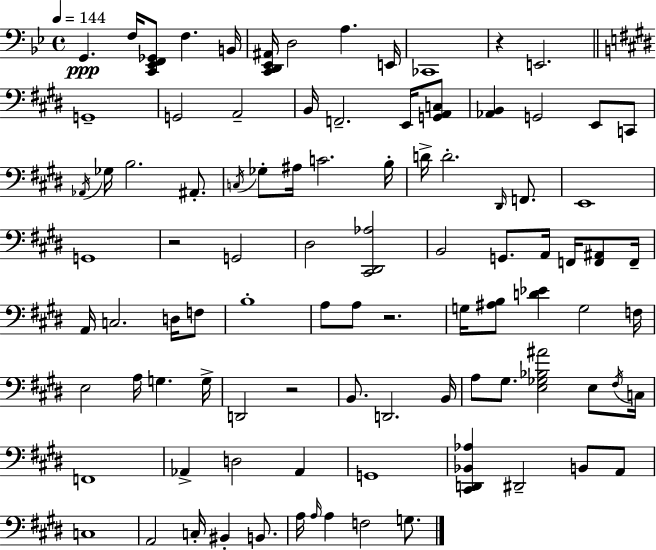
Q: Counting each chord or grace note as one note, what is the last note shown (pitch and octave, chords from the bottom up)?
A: G3